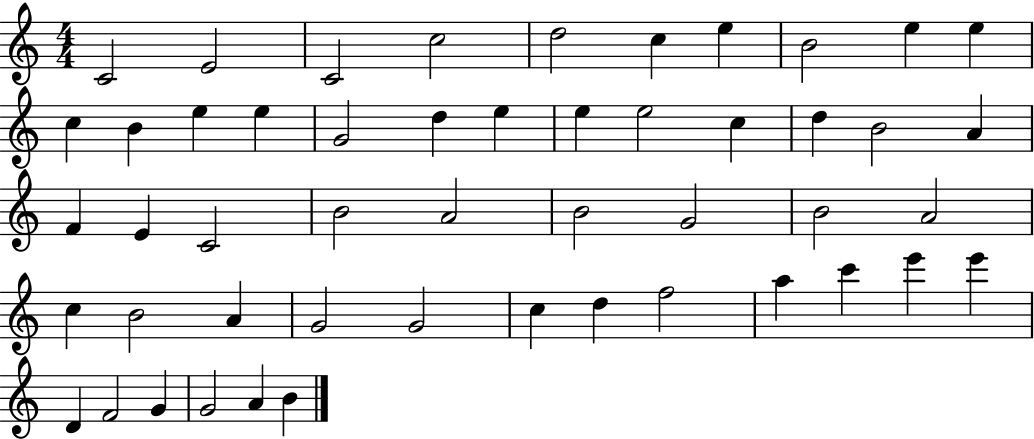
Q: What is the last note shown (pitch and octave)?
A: B4